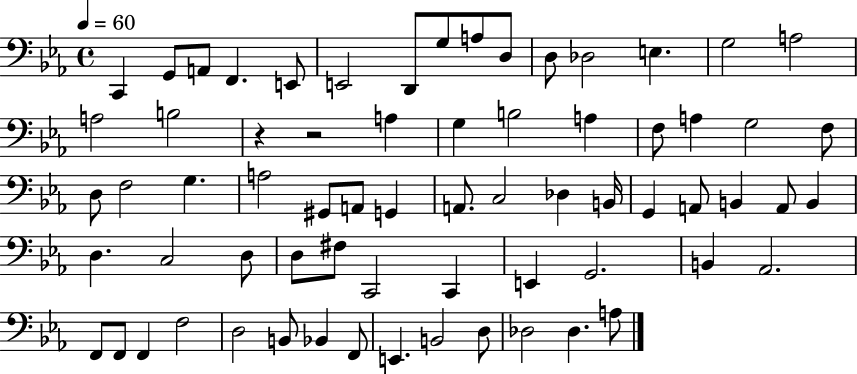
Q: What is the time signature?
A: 4/4